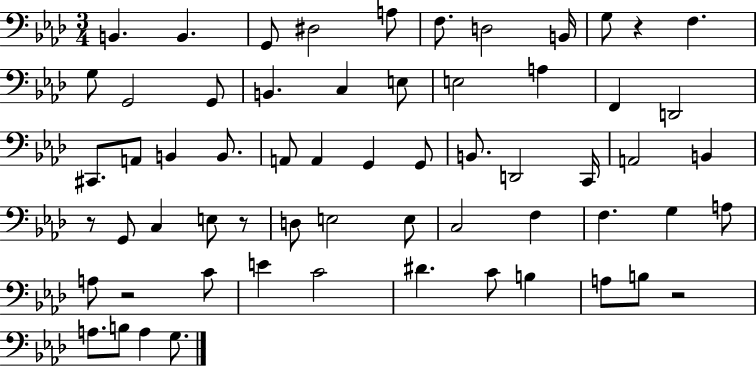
B2/q. B2/q. G2/e D#3/h A3/e F3/e. D3/h B2/s G3/e R/q F3/q. G3/e G2/h G2/e B2/q. C3/q E3/e E3/h A3/q F2/q D2/h C#2/e. A2/e B2/q B2/e. A2/e A2/q G2/q G2/e B2/e. D2/h C2/s A2/h B2/q R/e G2/e C3/q E3/e R/e D3/e E3/h E3/e C3/h F3/q F3/q. G3/q A3/e A3/e R/h C4/e E4/q C4/h D#4/q. C4/e B3/q A3/e B3/e R/h A3/e. B3/e A3/q G3/e.